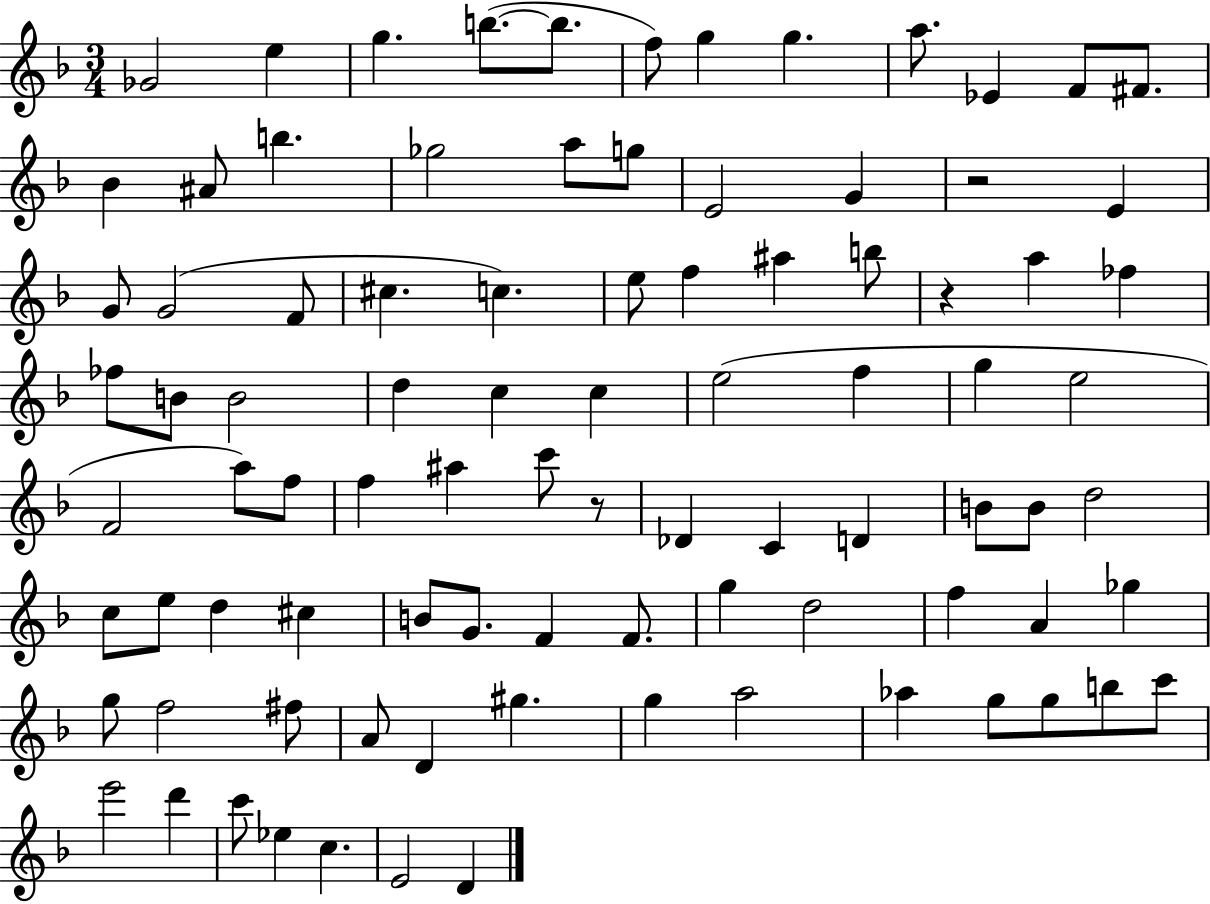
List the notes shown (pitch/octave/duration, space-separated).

Gb4/h E5/q G5/q. B5/e. B5/e. F5/e G5/q G5/q. A5/e. Eb4/q F4/e F#4/e. Bb4/q A#4/e B5/q. Gb5/h A5/e G5/e E4/h G4/q R/h E4/q G4/e G4/h F4/e C#5/q. C5/q. E5/e F5/q A#5/q B5/e R/q A5/q Fb5/q Fb5/e B4/e B4/h D5/q C5/q C5/q E5/h F5/q G5/q E5/h F4/h A5/e F5/e F5/q A#5/q C6/e R/e Db4/q C4/q D4/q B4/e B4/e D5/h C5/e E5/e D5/q C#5/q B4/e G4/e. F4/q F4/e. G5/q D5/h F5/q A4/q Gb5/q G5/e F5/h F#5/e A4/e D4/q G#5/q. G5/q A5/h Ab5/q G5/e G5/e B5/e C6/e E6/h D6/q C6/e Eb5/q C5/q. E4/h D4/q